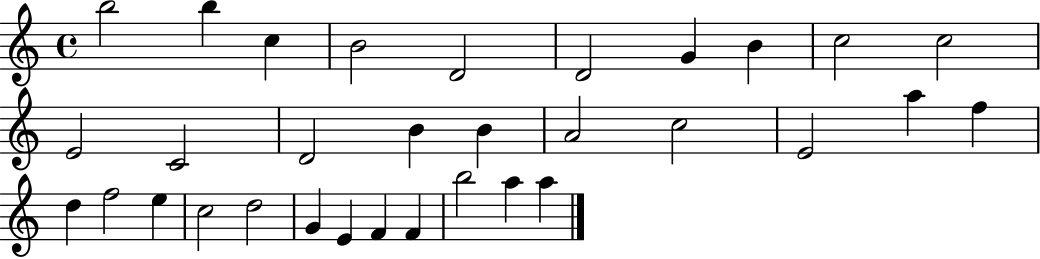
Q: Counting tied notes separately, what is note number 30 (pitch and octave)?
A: B5